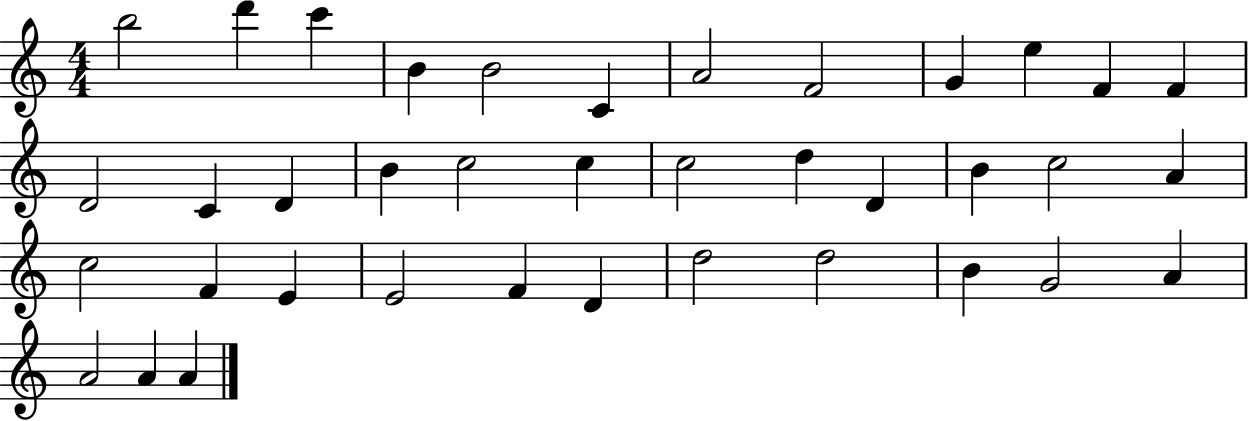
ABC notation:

X:1
T:
M:4/4
L:1/8
K:C
b4 d'2 c'2 | B2 B4 C2 | A4 F4 | G2 e2 F2 F2 |
D4 C2 D2 | B2 c4 c2 | c4 d2 D2 | B2 c4 A2 |
c4 F2 E2 | E4 F2 D2 | d4 d4 | B2 G4 A2 |
A4 A2 A2 |]